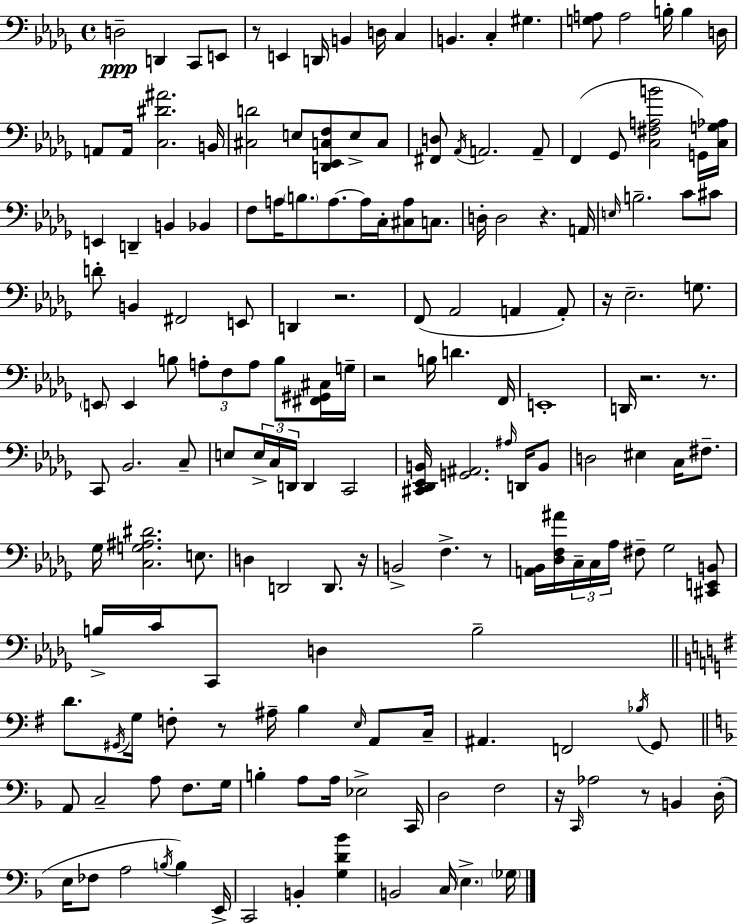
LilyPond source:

{
  \clef bass
  \time 4/4
  \defaultTimeSignature
  \key bes \minor
  d2--\ppp d,4 c,8 e,8 | r8 e,4 d,16 b,4 d16 c4 | b,4. c4-. gis4. | <g a>8 a2 b16-. b4 d16 | \break a,8 a,16 <c dis' ais'>2. b,16 | <cis d'>2 e8 <d, ees, c f>8 e8-> c8 | <fis, d>8 \acciaccatura { aes,16 } a,2. a,8-- | f,4( ges,8 <c fis a b'>2 g,16) <c g aes>16 | \break e,4 d,4-- b,4 bes,4 | f8 a16 \parenthesize b8. a8.~ a16 c16-. <cis a>8 c8. | d16-. d2 r4. a,16 | \grace { e16 } b2.-- c'8 cis'8 | \break d'8-. b,4 fis,2 e,8 | d,4 r2. | f,8( aes,2 a,4 a,8-.) | r16 ees2.-- g8. | \break \parenthesize e,8 e,4 b8 \tuplet 3/2 { a8-. f8 a8 } b8 <fis, gis, cis>16 g16-- | r2 b16 d'4. f,16 | e,1-. | d,16 r2. r8. | \break c,8 bes,2. c8-- | e8 \tuplet 3/2 { e16-> c16 d,16 } d,4 c,2 | <cis, des, ees, b,>16 <g, ais,>2. \grace { ais16 } d,16 b,8 | d2 eis4 c16 fis8.-- | \break ges16 <c g ais dis'>2. e8. | d4 d,2 d,8. r16 | b,2-> f4.-> r8 | <a, bes,>16 <des f ais'>16 \tuplet 3/2 { c16-- c16 aes16 } fis8-- ges2 <cis, e, b,>8 | \break b16-> c'16 c,8 d4 b2-- | \bar "||" \break \key g \major d'8. \acciaccatura { gis,16 } g16 f8-. r8 ais16-- b4 \grace { e16 } a,8 c16-- | ais,4. f,2 \acciaccatura { bes16 } g,8 | \bar "||" \break \key f \major a,8 c2-- a8 f8. g16 | b4-. a8 a16 ees2-> c,16 | d2 f2 | r16 \grace { c,16 } aes2 r8 b,4 d16-.( | \break e16 fes8 a2 \acciaccatura { b16 }) b4 e,16-> | c,2 b,4-. <g d' bes'>4 | b,2 c16 \parenthesize e4.-> \parenthesize ges16 | \bar "|."
}